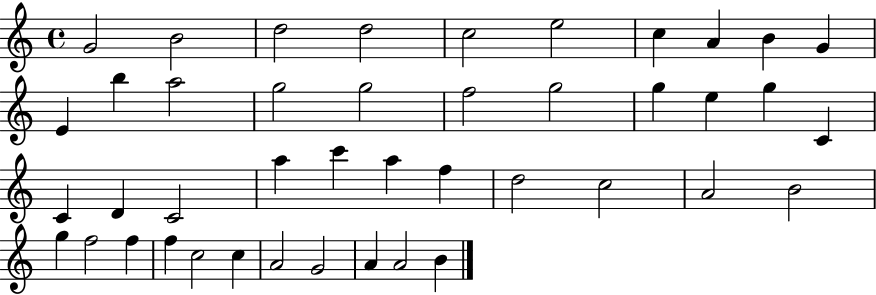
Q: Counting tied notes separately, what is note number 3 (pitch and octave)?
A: D5